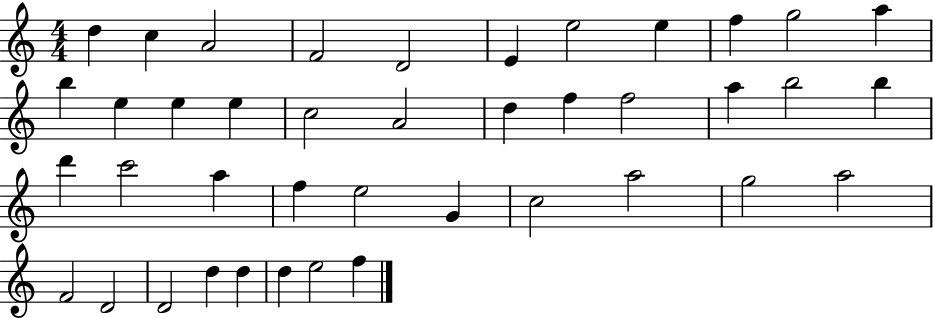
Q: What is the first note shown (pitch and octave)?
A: D5